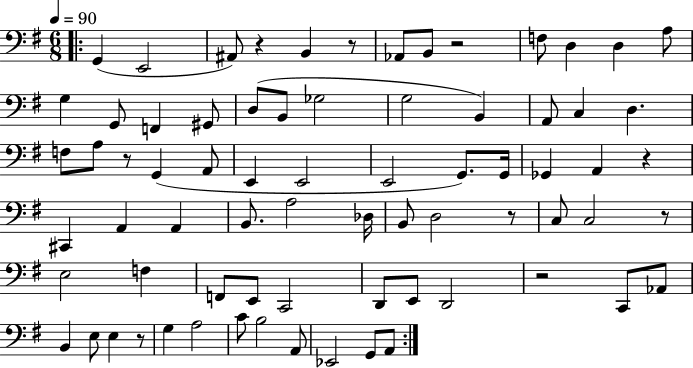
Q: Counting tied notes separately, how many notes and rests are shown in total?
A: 73